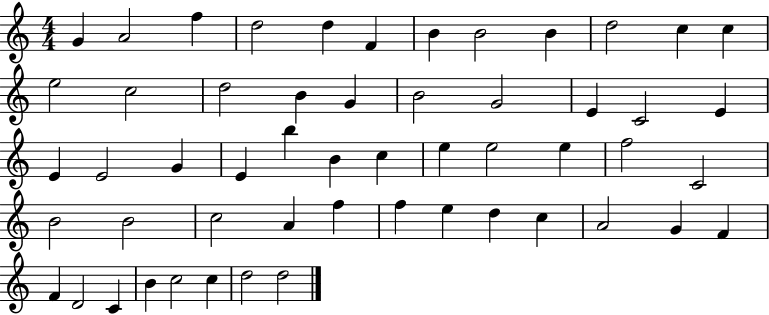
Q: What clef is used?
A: treble